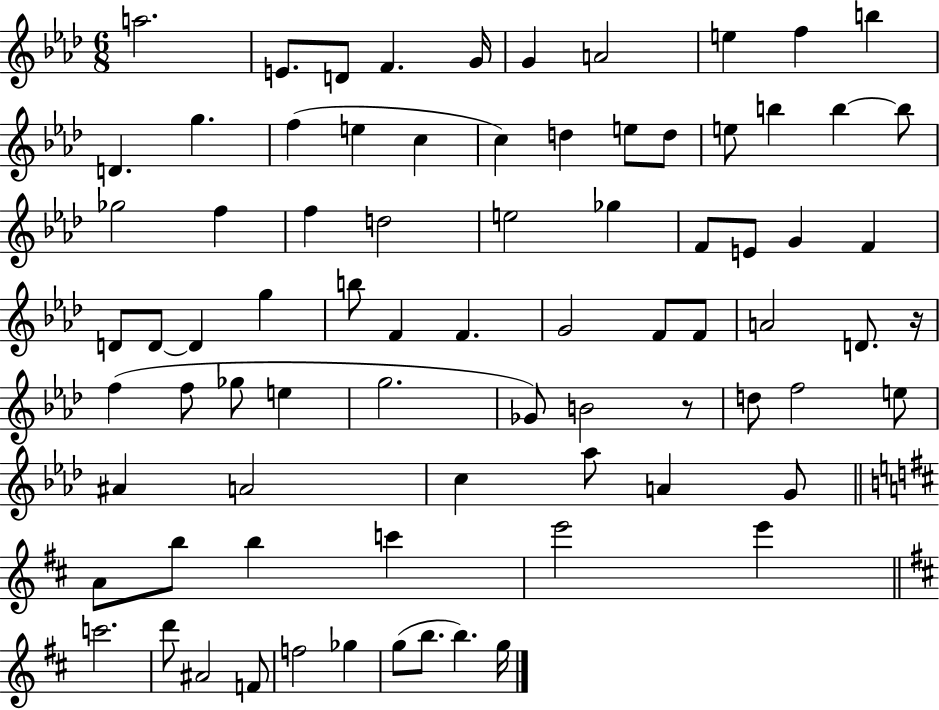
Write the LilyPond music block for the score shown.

{
  \clef treble
  \numericTimeSignature
  \time 6/8
  \key aes \major
  a''2. | e'8. d'8 f'4. g'16 | g'4 a'2 | e''4 f''4 b''4 | \break d'4. g''4. | f''4( e''4 c''4 | c''4) d''4 e''8 d''8 | e''8 b''4 b''4~ b''8 | \break ges''2 f''4 | f''4 d''2 | e''2 ges''4 | f'8 e'8 g'4 f'4 | \break d'8 d'8~ d'4 g''4 | b''8 f'4 f'4. | g'2 f'8 f'8 | a'2 d'8. r16 | \break f''4( f''8 ges''8 e''4 | g''2. | ges'8) b'2 r8 | d''8 f''2 e''8 | \break ais'4 a'2 | c''4 aes''8 a'4 g'8 | \bar "||" \break \key d \major a'8 b''8 b''4 c'''4 | e'''2 e'''4 | \bar "||" \break \key d \major c'''2. | d'''8 ais'2 f'8 | f''2 ges''4 | g''8( b''8. b''4.) g''16 | \break \bar "|."
}